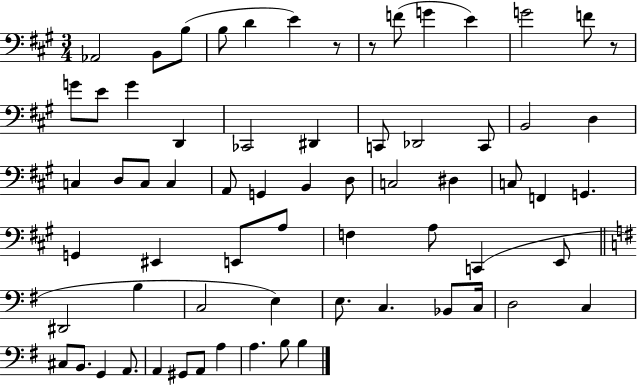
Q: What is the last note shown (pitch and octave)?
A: B3